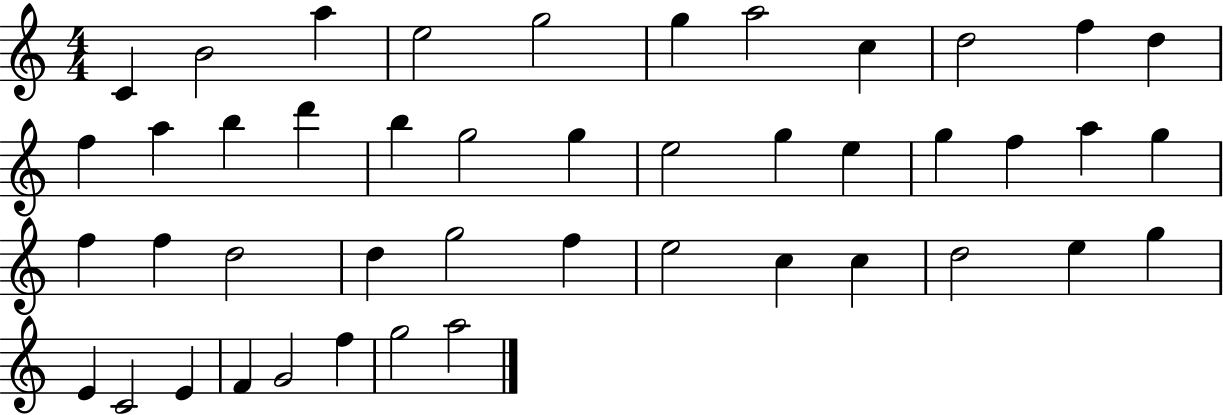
C4/q B4/h A5/q E5/h G5/h G5/q A5/h C5/q D5/h F5/q D5/q F5/q A5/q B5/q D6/q B5/q G5/h G5/q E5/h G5/q E5/q G5/q F5/q A5/q G5/q F5/q F5/q D5/h D5/q G5/h F5/q E5/h C5/q C5/q D5/h E5/q G5/q E4/q C4/h E4/q F4/q G4/h F5/q G5/h A5/h